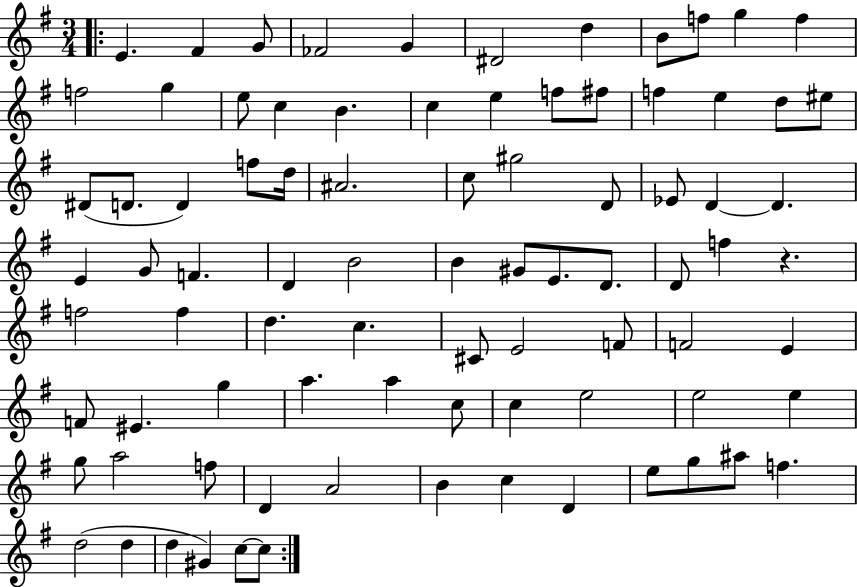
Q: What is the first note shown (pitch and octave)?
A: E4